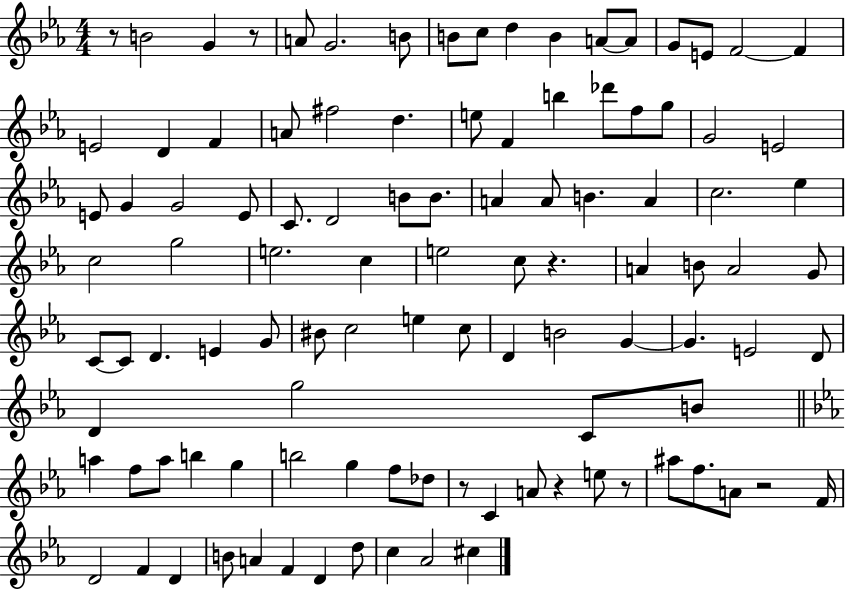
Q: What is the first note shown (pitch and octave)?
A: B4